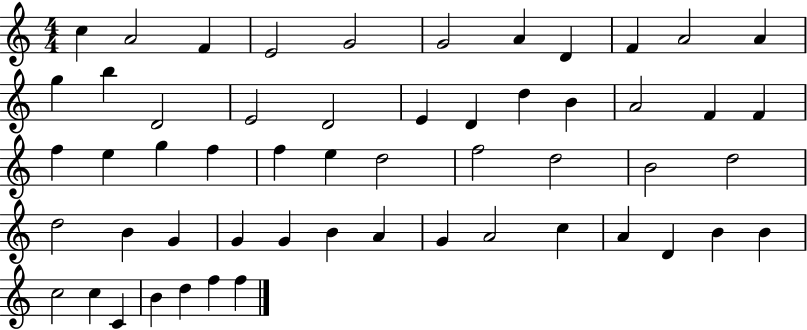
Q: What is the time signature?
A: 4/4